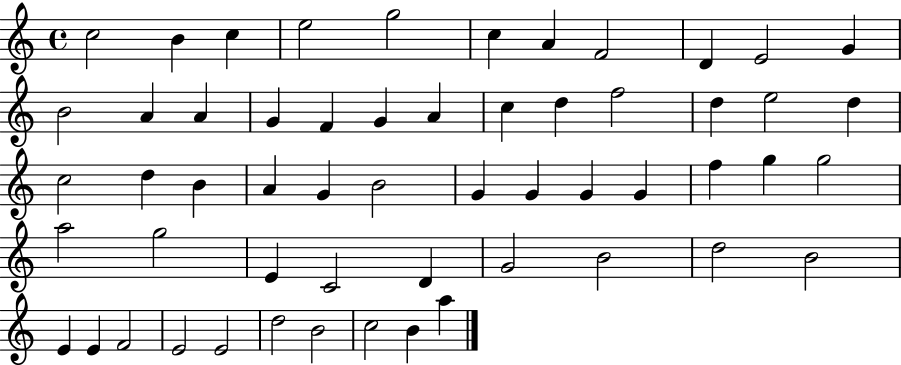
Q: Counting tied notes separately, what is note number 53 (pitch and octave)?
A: B4